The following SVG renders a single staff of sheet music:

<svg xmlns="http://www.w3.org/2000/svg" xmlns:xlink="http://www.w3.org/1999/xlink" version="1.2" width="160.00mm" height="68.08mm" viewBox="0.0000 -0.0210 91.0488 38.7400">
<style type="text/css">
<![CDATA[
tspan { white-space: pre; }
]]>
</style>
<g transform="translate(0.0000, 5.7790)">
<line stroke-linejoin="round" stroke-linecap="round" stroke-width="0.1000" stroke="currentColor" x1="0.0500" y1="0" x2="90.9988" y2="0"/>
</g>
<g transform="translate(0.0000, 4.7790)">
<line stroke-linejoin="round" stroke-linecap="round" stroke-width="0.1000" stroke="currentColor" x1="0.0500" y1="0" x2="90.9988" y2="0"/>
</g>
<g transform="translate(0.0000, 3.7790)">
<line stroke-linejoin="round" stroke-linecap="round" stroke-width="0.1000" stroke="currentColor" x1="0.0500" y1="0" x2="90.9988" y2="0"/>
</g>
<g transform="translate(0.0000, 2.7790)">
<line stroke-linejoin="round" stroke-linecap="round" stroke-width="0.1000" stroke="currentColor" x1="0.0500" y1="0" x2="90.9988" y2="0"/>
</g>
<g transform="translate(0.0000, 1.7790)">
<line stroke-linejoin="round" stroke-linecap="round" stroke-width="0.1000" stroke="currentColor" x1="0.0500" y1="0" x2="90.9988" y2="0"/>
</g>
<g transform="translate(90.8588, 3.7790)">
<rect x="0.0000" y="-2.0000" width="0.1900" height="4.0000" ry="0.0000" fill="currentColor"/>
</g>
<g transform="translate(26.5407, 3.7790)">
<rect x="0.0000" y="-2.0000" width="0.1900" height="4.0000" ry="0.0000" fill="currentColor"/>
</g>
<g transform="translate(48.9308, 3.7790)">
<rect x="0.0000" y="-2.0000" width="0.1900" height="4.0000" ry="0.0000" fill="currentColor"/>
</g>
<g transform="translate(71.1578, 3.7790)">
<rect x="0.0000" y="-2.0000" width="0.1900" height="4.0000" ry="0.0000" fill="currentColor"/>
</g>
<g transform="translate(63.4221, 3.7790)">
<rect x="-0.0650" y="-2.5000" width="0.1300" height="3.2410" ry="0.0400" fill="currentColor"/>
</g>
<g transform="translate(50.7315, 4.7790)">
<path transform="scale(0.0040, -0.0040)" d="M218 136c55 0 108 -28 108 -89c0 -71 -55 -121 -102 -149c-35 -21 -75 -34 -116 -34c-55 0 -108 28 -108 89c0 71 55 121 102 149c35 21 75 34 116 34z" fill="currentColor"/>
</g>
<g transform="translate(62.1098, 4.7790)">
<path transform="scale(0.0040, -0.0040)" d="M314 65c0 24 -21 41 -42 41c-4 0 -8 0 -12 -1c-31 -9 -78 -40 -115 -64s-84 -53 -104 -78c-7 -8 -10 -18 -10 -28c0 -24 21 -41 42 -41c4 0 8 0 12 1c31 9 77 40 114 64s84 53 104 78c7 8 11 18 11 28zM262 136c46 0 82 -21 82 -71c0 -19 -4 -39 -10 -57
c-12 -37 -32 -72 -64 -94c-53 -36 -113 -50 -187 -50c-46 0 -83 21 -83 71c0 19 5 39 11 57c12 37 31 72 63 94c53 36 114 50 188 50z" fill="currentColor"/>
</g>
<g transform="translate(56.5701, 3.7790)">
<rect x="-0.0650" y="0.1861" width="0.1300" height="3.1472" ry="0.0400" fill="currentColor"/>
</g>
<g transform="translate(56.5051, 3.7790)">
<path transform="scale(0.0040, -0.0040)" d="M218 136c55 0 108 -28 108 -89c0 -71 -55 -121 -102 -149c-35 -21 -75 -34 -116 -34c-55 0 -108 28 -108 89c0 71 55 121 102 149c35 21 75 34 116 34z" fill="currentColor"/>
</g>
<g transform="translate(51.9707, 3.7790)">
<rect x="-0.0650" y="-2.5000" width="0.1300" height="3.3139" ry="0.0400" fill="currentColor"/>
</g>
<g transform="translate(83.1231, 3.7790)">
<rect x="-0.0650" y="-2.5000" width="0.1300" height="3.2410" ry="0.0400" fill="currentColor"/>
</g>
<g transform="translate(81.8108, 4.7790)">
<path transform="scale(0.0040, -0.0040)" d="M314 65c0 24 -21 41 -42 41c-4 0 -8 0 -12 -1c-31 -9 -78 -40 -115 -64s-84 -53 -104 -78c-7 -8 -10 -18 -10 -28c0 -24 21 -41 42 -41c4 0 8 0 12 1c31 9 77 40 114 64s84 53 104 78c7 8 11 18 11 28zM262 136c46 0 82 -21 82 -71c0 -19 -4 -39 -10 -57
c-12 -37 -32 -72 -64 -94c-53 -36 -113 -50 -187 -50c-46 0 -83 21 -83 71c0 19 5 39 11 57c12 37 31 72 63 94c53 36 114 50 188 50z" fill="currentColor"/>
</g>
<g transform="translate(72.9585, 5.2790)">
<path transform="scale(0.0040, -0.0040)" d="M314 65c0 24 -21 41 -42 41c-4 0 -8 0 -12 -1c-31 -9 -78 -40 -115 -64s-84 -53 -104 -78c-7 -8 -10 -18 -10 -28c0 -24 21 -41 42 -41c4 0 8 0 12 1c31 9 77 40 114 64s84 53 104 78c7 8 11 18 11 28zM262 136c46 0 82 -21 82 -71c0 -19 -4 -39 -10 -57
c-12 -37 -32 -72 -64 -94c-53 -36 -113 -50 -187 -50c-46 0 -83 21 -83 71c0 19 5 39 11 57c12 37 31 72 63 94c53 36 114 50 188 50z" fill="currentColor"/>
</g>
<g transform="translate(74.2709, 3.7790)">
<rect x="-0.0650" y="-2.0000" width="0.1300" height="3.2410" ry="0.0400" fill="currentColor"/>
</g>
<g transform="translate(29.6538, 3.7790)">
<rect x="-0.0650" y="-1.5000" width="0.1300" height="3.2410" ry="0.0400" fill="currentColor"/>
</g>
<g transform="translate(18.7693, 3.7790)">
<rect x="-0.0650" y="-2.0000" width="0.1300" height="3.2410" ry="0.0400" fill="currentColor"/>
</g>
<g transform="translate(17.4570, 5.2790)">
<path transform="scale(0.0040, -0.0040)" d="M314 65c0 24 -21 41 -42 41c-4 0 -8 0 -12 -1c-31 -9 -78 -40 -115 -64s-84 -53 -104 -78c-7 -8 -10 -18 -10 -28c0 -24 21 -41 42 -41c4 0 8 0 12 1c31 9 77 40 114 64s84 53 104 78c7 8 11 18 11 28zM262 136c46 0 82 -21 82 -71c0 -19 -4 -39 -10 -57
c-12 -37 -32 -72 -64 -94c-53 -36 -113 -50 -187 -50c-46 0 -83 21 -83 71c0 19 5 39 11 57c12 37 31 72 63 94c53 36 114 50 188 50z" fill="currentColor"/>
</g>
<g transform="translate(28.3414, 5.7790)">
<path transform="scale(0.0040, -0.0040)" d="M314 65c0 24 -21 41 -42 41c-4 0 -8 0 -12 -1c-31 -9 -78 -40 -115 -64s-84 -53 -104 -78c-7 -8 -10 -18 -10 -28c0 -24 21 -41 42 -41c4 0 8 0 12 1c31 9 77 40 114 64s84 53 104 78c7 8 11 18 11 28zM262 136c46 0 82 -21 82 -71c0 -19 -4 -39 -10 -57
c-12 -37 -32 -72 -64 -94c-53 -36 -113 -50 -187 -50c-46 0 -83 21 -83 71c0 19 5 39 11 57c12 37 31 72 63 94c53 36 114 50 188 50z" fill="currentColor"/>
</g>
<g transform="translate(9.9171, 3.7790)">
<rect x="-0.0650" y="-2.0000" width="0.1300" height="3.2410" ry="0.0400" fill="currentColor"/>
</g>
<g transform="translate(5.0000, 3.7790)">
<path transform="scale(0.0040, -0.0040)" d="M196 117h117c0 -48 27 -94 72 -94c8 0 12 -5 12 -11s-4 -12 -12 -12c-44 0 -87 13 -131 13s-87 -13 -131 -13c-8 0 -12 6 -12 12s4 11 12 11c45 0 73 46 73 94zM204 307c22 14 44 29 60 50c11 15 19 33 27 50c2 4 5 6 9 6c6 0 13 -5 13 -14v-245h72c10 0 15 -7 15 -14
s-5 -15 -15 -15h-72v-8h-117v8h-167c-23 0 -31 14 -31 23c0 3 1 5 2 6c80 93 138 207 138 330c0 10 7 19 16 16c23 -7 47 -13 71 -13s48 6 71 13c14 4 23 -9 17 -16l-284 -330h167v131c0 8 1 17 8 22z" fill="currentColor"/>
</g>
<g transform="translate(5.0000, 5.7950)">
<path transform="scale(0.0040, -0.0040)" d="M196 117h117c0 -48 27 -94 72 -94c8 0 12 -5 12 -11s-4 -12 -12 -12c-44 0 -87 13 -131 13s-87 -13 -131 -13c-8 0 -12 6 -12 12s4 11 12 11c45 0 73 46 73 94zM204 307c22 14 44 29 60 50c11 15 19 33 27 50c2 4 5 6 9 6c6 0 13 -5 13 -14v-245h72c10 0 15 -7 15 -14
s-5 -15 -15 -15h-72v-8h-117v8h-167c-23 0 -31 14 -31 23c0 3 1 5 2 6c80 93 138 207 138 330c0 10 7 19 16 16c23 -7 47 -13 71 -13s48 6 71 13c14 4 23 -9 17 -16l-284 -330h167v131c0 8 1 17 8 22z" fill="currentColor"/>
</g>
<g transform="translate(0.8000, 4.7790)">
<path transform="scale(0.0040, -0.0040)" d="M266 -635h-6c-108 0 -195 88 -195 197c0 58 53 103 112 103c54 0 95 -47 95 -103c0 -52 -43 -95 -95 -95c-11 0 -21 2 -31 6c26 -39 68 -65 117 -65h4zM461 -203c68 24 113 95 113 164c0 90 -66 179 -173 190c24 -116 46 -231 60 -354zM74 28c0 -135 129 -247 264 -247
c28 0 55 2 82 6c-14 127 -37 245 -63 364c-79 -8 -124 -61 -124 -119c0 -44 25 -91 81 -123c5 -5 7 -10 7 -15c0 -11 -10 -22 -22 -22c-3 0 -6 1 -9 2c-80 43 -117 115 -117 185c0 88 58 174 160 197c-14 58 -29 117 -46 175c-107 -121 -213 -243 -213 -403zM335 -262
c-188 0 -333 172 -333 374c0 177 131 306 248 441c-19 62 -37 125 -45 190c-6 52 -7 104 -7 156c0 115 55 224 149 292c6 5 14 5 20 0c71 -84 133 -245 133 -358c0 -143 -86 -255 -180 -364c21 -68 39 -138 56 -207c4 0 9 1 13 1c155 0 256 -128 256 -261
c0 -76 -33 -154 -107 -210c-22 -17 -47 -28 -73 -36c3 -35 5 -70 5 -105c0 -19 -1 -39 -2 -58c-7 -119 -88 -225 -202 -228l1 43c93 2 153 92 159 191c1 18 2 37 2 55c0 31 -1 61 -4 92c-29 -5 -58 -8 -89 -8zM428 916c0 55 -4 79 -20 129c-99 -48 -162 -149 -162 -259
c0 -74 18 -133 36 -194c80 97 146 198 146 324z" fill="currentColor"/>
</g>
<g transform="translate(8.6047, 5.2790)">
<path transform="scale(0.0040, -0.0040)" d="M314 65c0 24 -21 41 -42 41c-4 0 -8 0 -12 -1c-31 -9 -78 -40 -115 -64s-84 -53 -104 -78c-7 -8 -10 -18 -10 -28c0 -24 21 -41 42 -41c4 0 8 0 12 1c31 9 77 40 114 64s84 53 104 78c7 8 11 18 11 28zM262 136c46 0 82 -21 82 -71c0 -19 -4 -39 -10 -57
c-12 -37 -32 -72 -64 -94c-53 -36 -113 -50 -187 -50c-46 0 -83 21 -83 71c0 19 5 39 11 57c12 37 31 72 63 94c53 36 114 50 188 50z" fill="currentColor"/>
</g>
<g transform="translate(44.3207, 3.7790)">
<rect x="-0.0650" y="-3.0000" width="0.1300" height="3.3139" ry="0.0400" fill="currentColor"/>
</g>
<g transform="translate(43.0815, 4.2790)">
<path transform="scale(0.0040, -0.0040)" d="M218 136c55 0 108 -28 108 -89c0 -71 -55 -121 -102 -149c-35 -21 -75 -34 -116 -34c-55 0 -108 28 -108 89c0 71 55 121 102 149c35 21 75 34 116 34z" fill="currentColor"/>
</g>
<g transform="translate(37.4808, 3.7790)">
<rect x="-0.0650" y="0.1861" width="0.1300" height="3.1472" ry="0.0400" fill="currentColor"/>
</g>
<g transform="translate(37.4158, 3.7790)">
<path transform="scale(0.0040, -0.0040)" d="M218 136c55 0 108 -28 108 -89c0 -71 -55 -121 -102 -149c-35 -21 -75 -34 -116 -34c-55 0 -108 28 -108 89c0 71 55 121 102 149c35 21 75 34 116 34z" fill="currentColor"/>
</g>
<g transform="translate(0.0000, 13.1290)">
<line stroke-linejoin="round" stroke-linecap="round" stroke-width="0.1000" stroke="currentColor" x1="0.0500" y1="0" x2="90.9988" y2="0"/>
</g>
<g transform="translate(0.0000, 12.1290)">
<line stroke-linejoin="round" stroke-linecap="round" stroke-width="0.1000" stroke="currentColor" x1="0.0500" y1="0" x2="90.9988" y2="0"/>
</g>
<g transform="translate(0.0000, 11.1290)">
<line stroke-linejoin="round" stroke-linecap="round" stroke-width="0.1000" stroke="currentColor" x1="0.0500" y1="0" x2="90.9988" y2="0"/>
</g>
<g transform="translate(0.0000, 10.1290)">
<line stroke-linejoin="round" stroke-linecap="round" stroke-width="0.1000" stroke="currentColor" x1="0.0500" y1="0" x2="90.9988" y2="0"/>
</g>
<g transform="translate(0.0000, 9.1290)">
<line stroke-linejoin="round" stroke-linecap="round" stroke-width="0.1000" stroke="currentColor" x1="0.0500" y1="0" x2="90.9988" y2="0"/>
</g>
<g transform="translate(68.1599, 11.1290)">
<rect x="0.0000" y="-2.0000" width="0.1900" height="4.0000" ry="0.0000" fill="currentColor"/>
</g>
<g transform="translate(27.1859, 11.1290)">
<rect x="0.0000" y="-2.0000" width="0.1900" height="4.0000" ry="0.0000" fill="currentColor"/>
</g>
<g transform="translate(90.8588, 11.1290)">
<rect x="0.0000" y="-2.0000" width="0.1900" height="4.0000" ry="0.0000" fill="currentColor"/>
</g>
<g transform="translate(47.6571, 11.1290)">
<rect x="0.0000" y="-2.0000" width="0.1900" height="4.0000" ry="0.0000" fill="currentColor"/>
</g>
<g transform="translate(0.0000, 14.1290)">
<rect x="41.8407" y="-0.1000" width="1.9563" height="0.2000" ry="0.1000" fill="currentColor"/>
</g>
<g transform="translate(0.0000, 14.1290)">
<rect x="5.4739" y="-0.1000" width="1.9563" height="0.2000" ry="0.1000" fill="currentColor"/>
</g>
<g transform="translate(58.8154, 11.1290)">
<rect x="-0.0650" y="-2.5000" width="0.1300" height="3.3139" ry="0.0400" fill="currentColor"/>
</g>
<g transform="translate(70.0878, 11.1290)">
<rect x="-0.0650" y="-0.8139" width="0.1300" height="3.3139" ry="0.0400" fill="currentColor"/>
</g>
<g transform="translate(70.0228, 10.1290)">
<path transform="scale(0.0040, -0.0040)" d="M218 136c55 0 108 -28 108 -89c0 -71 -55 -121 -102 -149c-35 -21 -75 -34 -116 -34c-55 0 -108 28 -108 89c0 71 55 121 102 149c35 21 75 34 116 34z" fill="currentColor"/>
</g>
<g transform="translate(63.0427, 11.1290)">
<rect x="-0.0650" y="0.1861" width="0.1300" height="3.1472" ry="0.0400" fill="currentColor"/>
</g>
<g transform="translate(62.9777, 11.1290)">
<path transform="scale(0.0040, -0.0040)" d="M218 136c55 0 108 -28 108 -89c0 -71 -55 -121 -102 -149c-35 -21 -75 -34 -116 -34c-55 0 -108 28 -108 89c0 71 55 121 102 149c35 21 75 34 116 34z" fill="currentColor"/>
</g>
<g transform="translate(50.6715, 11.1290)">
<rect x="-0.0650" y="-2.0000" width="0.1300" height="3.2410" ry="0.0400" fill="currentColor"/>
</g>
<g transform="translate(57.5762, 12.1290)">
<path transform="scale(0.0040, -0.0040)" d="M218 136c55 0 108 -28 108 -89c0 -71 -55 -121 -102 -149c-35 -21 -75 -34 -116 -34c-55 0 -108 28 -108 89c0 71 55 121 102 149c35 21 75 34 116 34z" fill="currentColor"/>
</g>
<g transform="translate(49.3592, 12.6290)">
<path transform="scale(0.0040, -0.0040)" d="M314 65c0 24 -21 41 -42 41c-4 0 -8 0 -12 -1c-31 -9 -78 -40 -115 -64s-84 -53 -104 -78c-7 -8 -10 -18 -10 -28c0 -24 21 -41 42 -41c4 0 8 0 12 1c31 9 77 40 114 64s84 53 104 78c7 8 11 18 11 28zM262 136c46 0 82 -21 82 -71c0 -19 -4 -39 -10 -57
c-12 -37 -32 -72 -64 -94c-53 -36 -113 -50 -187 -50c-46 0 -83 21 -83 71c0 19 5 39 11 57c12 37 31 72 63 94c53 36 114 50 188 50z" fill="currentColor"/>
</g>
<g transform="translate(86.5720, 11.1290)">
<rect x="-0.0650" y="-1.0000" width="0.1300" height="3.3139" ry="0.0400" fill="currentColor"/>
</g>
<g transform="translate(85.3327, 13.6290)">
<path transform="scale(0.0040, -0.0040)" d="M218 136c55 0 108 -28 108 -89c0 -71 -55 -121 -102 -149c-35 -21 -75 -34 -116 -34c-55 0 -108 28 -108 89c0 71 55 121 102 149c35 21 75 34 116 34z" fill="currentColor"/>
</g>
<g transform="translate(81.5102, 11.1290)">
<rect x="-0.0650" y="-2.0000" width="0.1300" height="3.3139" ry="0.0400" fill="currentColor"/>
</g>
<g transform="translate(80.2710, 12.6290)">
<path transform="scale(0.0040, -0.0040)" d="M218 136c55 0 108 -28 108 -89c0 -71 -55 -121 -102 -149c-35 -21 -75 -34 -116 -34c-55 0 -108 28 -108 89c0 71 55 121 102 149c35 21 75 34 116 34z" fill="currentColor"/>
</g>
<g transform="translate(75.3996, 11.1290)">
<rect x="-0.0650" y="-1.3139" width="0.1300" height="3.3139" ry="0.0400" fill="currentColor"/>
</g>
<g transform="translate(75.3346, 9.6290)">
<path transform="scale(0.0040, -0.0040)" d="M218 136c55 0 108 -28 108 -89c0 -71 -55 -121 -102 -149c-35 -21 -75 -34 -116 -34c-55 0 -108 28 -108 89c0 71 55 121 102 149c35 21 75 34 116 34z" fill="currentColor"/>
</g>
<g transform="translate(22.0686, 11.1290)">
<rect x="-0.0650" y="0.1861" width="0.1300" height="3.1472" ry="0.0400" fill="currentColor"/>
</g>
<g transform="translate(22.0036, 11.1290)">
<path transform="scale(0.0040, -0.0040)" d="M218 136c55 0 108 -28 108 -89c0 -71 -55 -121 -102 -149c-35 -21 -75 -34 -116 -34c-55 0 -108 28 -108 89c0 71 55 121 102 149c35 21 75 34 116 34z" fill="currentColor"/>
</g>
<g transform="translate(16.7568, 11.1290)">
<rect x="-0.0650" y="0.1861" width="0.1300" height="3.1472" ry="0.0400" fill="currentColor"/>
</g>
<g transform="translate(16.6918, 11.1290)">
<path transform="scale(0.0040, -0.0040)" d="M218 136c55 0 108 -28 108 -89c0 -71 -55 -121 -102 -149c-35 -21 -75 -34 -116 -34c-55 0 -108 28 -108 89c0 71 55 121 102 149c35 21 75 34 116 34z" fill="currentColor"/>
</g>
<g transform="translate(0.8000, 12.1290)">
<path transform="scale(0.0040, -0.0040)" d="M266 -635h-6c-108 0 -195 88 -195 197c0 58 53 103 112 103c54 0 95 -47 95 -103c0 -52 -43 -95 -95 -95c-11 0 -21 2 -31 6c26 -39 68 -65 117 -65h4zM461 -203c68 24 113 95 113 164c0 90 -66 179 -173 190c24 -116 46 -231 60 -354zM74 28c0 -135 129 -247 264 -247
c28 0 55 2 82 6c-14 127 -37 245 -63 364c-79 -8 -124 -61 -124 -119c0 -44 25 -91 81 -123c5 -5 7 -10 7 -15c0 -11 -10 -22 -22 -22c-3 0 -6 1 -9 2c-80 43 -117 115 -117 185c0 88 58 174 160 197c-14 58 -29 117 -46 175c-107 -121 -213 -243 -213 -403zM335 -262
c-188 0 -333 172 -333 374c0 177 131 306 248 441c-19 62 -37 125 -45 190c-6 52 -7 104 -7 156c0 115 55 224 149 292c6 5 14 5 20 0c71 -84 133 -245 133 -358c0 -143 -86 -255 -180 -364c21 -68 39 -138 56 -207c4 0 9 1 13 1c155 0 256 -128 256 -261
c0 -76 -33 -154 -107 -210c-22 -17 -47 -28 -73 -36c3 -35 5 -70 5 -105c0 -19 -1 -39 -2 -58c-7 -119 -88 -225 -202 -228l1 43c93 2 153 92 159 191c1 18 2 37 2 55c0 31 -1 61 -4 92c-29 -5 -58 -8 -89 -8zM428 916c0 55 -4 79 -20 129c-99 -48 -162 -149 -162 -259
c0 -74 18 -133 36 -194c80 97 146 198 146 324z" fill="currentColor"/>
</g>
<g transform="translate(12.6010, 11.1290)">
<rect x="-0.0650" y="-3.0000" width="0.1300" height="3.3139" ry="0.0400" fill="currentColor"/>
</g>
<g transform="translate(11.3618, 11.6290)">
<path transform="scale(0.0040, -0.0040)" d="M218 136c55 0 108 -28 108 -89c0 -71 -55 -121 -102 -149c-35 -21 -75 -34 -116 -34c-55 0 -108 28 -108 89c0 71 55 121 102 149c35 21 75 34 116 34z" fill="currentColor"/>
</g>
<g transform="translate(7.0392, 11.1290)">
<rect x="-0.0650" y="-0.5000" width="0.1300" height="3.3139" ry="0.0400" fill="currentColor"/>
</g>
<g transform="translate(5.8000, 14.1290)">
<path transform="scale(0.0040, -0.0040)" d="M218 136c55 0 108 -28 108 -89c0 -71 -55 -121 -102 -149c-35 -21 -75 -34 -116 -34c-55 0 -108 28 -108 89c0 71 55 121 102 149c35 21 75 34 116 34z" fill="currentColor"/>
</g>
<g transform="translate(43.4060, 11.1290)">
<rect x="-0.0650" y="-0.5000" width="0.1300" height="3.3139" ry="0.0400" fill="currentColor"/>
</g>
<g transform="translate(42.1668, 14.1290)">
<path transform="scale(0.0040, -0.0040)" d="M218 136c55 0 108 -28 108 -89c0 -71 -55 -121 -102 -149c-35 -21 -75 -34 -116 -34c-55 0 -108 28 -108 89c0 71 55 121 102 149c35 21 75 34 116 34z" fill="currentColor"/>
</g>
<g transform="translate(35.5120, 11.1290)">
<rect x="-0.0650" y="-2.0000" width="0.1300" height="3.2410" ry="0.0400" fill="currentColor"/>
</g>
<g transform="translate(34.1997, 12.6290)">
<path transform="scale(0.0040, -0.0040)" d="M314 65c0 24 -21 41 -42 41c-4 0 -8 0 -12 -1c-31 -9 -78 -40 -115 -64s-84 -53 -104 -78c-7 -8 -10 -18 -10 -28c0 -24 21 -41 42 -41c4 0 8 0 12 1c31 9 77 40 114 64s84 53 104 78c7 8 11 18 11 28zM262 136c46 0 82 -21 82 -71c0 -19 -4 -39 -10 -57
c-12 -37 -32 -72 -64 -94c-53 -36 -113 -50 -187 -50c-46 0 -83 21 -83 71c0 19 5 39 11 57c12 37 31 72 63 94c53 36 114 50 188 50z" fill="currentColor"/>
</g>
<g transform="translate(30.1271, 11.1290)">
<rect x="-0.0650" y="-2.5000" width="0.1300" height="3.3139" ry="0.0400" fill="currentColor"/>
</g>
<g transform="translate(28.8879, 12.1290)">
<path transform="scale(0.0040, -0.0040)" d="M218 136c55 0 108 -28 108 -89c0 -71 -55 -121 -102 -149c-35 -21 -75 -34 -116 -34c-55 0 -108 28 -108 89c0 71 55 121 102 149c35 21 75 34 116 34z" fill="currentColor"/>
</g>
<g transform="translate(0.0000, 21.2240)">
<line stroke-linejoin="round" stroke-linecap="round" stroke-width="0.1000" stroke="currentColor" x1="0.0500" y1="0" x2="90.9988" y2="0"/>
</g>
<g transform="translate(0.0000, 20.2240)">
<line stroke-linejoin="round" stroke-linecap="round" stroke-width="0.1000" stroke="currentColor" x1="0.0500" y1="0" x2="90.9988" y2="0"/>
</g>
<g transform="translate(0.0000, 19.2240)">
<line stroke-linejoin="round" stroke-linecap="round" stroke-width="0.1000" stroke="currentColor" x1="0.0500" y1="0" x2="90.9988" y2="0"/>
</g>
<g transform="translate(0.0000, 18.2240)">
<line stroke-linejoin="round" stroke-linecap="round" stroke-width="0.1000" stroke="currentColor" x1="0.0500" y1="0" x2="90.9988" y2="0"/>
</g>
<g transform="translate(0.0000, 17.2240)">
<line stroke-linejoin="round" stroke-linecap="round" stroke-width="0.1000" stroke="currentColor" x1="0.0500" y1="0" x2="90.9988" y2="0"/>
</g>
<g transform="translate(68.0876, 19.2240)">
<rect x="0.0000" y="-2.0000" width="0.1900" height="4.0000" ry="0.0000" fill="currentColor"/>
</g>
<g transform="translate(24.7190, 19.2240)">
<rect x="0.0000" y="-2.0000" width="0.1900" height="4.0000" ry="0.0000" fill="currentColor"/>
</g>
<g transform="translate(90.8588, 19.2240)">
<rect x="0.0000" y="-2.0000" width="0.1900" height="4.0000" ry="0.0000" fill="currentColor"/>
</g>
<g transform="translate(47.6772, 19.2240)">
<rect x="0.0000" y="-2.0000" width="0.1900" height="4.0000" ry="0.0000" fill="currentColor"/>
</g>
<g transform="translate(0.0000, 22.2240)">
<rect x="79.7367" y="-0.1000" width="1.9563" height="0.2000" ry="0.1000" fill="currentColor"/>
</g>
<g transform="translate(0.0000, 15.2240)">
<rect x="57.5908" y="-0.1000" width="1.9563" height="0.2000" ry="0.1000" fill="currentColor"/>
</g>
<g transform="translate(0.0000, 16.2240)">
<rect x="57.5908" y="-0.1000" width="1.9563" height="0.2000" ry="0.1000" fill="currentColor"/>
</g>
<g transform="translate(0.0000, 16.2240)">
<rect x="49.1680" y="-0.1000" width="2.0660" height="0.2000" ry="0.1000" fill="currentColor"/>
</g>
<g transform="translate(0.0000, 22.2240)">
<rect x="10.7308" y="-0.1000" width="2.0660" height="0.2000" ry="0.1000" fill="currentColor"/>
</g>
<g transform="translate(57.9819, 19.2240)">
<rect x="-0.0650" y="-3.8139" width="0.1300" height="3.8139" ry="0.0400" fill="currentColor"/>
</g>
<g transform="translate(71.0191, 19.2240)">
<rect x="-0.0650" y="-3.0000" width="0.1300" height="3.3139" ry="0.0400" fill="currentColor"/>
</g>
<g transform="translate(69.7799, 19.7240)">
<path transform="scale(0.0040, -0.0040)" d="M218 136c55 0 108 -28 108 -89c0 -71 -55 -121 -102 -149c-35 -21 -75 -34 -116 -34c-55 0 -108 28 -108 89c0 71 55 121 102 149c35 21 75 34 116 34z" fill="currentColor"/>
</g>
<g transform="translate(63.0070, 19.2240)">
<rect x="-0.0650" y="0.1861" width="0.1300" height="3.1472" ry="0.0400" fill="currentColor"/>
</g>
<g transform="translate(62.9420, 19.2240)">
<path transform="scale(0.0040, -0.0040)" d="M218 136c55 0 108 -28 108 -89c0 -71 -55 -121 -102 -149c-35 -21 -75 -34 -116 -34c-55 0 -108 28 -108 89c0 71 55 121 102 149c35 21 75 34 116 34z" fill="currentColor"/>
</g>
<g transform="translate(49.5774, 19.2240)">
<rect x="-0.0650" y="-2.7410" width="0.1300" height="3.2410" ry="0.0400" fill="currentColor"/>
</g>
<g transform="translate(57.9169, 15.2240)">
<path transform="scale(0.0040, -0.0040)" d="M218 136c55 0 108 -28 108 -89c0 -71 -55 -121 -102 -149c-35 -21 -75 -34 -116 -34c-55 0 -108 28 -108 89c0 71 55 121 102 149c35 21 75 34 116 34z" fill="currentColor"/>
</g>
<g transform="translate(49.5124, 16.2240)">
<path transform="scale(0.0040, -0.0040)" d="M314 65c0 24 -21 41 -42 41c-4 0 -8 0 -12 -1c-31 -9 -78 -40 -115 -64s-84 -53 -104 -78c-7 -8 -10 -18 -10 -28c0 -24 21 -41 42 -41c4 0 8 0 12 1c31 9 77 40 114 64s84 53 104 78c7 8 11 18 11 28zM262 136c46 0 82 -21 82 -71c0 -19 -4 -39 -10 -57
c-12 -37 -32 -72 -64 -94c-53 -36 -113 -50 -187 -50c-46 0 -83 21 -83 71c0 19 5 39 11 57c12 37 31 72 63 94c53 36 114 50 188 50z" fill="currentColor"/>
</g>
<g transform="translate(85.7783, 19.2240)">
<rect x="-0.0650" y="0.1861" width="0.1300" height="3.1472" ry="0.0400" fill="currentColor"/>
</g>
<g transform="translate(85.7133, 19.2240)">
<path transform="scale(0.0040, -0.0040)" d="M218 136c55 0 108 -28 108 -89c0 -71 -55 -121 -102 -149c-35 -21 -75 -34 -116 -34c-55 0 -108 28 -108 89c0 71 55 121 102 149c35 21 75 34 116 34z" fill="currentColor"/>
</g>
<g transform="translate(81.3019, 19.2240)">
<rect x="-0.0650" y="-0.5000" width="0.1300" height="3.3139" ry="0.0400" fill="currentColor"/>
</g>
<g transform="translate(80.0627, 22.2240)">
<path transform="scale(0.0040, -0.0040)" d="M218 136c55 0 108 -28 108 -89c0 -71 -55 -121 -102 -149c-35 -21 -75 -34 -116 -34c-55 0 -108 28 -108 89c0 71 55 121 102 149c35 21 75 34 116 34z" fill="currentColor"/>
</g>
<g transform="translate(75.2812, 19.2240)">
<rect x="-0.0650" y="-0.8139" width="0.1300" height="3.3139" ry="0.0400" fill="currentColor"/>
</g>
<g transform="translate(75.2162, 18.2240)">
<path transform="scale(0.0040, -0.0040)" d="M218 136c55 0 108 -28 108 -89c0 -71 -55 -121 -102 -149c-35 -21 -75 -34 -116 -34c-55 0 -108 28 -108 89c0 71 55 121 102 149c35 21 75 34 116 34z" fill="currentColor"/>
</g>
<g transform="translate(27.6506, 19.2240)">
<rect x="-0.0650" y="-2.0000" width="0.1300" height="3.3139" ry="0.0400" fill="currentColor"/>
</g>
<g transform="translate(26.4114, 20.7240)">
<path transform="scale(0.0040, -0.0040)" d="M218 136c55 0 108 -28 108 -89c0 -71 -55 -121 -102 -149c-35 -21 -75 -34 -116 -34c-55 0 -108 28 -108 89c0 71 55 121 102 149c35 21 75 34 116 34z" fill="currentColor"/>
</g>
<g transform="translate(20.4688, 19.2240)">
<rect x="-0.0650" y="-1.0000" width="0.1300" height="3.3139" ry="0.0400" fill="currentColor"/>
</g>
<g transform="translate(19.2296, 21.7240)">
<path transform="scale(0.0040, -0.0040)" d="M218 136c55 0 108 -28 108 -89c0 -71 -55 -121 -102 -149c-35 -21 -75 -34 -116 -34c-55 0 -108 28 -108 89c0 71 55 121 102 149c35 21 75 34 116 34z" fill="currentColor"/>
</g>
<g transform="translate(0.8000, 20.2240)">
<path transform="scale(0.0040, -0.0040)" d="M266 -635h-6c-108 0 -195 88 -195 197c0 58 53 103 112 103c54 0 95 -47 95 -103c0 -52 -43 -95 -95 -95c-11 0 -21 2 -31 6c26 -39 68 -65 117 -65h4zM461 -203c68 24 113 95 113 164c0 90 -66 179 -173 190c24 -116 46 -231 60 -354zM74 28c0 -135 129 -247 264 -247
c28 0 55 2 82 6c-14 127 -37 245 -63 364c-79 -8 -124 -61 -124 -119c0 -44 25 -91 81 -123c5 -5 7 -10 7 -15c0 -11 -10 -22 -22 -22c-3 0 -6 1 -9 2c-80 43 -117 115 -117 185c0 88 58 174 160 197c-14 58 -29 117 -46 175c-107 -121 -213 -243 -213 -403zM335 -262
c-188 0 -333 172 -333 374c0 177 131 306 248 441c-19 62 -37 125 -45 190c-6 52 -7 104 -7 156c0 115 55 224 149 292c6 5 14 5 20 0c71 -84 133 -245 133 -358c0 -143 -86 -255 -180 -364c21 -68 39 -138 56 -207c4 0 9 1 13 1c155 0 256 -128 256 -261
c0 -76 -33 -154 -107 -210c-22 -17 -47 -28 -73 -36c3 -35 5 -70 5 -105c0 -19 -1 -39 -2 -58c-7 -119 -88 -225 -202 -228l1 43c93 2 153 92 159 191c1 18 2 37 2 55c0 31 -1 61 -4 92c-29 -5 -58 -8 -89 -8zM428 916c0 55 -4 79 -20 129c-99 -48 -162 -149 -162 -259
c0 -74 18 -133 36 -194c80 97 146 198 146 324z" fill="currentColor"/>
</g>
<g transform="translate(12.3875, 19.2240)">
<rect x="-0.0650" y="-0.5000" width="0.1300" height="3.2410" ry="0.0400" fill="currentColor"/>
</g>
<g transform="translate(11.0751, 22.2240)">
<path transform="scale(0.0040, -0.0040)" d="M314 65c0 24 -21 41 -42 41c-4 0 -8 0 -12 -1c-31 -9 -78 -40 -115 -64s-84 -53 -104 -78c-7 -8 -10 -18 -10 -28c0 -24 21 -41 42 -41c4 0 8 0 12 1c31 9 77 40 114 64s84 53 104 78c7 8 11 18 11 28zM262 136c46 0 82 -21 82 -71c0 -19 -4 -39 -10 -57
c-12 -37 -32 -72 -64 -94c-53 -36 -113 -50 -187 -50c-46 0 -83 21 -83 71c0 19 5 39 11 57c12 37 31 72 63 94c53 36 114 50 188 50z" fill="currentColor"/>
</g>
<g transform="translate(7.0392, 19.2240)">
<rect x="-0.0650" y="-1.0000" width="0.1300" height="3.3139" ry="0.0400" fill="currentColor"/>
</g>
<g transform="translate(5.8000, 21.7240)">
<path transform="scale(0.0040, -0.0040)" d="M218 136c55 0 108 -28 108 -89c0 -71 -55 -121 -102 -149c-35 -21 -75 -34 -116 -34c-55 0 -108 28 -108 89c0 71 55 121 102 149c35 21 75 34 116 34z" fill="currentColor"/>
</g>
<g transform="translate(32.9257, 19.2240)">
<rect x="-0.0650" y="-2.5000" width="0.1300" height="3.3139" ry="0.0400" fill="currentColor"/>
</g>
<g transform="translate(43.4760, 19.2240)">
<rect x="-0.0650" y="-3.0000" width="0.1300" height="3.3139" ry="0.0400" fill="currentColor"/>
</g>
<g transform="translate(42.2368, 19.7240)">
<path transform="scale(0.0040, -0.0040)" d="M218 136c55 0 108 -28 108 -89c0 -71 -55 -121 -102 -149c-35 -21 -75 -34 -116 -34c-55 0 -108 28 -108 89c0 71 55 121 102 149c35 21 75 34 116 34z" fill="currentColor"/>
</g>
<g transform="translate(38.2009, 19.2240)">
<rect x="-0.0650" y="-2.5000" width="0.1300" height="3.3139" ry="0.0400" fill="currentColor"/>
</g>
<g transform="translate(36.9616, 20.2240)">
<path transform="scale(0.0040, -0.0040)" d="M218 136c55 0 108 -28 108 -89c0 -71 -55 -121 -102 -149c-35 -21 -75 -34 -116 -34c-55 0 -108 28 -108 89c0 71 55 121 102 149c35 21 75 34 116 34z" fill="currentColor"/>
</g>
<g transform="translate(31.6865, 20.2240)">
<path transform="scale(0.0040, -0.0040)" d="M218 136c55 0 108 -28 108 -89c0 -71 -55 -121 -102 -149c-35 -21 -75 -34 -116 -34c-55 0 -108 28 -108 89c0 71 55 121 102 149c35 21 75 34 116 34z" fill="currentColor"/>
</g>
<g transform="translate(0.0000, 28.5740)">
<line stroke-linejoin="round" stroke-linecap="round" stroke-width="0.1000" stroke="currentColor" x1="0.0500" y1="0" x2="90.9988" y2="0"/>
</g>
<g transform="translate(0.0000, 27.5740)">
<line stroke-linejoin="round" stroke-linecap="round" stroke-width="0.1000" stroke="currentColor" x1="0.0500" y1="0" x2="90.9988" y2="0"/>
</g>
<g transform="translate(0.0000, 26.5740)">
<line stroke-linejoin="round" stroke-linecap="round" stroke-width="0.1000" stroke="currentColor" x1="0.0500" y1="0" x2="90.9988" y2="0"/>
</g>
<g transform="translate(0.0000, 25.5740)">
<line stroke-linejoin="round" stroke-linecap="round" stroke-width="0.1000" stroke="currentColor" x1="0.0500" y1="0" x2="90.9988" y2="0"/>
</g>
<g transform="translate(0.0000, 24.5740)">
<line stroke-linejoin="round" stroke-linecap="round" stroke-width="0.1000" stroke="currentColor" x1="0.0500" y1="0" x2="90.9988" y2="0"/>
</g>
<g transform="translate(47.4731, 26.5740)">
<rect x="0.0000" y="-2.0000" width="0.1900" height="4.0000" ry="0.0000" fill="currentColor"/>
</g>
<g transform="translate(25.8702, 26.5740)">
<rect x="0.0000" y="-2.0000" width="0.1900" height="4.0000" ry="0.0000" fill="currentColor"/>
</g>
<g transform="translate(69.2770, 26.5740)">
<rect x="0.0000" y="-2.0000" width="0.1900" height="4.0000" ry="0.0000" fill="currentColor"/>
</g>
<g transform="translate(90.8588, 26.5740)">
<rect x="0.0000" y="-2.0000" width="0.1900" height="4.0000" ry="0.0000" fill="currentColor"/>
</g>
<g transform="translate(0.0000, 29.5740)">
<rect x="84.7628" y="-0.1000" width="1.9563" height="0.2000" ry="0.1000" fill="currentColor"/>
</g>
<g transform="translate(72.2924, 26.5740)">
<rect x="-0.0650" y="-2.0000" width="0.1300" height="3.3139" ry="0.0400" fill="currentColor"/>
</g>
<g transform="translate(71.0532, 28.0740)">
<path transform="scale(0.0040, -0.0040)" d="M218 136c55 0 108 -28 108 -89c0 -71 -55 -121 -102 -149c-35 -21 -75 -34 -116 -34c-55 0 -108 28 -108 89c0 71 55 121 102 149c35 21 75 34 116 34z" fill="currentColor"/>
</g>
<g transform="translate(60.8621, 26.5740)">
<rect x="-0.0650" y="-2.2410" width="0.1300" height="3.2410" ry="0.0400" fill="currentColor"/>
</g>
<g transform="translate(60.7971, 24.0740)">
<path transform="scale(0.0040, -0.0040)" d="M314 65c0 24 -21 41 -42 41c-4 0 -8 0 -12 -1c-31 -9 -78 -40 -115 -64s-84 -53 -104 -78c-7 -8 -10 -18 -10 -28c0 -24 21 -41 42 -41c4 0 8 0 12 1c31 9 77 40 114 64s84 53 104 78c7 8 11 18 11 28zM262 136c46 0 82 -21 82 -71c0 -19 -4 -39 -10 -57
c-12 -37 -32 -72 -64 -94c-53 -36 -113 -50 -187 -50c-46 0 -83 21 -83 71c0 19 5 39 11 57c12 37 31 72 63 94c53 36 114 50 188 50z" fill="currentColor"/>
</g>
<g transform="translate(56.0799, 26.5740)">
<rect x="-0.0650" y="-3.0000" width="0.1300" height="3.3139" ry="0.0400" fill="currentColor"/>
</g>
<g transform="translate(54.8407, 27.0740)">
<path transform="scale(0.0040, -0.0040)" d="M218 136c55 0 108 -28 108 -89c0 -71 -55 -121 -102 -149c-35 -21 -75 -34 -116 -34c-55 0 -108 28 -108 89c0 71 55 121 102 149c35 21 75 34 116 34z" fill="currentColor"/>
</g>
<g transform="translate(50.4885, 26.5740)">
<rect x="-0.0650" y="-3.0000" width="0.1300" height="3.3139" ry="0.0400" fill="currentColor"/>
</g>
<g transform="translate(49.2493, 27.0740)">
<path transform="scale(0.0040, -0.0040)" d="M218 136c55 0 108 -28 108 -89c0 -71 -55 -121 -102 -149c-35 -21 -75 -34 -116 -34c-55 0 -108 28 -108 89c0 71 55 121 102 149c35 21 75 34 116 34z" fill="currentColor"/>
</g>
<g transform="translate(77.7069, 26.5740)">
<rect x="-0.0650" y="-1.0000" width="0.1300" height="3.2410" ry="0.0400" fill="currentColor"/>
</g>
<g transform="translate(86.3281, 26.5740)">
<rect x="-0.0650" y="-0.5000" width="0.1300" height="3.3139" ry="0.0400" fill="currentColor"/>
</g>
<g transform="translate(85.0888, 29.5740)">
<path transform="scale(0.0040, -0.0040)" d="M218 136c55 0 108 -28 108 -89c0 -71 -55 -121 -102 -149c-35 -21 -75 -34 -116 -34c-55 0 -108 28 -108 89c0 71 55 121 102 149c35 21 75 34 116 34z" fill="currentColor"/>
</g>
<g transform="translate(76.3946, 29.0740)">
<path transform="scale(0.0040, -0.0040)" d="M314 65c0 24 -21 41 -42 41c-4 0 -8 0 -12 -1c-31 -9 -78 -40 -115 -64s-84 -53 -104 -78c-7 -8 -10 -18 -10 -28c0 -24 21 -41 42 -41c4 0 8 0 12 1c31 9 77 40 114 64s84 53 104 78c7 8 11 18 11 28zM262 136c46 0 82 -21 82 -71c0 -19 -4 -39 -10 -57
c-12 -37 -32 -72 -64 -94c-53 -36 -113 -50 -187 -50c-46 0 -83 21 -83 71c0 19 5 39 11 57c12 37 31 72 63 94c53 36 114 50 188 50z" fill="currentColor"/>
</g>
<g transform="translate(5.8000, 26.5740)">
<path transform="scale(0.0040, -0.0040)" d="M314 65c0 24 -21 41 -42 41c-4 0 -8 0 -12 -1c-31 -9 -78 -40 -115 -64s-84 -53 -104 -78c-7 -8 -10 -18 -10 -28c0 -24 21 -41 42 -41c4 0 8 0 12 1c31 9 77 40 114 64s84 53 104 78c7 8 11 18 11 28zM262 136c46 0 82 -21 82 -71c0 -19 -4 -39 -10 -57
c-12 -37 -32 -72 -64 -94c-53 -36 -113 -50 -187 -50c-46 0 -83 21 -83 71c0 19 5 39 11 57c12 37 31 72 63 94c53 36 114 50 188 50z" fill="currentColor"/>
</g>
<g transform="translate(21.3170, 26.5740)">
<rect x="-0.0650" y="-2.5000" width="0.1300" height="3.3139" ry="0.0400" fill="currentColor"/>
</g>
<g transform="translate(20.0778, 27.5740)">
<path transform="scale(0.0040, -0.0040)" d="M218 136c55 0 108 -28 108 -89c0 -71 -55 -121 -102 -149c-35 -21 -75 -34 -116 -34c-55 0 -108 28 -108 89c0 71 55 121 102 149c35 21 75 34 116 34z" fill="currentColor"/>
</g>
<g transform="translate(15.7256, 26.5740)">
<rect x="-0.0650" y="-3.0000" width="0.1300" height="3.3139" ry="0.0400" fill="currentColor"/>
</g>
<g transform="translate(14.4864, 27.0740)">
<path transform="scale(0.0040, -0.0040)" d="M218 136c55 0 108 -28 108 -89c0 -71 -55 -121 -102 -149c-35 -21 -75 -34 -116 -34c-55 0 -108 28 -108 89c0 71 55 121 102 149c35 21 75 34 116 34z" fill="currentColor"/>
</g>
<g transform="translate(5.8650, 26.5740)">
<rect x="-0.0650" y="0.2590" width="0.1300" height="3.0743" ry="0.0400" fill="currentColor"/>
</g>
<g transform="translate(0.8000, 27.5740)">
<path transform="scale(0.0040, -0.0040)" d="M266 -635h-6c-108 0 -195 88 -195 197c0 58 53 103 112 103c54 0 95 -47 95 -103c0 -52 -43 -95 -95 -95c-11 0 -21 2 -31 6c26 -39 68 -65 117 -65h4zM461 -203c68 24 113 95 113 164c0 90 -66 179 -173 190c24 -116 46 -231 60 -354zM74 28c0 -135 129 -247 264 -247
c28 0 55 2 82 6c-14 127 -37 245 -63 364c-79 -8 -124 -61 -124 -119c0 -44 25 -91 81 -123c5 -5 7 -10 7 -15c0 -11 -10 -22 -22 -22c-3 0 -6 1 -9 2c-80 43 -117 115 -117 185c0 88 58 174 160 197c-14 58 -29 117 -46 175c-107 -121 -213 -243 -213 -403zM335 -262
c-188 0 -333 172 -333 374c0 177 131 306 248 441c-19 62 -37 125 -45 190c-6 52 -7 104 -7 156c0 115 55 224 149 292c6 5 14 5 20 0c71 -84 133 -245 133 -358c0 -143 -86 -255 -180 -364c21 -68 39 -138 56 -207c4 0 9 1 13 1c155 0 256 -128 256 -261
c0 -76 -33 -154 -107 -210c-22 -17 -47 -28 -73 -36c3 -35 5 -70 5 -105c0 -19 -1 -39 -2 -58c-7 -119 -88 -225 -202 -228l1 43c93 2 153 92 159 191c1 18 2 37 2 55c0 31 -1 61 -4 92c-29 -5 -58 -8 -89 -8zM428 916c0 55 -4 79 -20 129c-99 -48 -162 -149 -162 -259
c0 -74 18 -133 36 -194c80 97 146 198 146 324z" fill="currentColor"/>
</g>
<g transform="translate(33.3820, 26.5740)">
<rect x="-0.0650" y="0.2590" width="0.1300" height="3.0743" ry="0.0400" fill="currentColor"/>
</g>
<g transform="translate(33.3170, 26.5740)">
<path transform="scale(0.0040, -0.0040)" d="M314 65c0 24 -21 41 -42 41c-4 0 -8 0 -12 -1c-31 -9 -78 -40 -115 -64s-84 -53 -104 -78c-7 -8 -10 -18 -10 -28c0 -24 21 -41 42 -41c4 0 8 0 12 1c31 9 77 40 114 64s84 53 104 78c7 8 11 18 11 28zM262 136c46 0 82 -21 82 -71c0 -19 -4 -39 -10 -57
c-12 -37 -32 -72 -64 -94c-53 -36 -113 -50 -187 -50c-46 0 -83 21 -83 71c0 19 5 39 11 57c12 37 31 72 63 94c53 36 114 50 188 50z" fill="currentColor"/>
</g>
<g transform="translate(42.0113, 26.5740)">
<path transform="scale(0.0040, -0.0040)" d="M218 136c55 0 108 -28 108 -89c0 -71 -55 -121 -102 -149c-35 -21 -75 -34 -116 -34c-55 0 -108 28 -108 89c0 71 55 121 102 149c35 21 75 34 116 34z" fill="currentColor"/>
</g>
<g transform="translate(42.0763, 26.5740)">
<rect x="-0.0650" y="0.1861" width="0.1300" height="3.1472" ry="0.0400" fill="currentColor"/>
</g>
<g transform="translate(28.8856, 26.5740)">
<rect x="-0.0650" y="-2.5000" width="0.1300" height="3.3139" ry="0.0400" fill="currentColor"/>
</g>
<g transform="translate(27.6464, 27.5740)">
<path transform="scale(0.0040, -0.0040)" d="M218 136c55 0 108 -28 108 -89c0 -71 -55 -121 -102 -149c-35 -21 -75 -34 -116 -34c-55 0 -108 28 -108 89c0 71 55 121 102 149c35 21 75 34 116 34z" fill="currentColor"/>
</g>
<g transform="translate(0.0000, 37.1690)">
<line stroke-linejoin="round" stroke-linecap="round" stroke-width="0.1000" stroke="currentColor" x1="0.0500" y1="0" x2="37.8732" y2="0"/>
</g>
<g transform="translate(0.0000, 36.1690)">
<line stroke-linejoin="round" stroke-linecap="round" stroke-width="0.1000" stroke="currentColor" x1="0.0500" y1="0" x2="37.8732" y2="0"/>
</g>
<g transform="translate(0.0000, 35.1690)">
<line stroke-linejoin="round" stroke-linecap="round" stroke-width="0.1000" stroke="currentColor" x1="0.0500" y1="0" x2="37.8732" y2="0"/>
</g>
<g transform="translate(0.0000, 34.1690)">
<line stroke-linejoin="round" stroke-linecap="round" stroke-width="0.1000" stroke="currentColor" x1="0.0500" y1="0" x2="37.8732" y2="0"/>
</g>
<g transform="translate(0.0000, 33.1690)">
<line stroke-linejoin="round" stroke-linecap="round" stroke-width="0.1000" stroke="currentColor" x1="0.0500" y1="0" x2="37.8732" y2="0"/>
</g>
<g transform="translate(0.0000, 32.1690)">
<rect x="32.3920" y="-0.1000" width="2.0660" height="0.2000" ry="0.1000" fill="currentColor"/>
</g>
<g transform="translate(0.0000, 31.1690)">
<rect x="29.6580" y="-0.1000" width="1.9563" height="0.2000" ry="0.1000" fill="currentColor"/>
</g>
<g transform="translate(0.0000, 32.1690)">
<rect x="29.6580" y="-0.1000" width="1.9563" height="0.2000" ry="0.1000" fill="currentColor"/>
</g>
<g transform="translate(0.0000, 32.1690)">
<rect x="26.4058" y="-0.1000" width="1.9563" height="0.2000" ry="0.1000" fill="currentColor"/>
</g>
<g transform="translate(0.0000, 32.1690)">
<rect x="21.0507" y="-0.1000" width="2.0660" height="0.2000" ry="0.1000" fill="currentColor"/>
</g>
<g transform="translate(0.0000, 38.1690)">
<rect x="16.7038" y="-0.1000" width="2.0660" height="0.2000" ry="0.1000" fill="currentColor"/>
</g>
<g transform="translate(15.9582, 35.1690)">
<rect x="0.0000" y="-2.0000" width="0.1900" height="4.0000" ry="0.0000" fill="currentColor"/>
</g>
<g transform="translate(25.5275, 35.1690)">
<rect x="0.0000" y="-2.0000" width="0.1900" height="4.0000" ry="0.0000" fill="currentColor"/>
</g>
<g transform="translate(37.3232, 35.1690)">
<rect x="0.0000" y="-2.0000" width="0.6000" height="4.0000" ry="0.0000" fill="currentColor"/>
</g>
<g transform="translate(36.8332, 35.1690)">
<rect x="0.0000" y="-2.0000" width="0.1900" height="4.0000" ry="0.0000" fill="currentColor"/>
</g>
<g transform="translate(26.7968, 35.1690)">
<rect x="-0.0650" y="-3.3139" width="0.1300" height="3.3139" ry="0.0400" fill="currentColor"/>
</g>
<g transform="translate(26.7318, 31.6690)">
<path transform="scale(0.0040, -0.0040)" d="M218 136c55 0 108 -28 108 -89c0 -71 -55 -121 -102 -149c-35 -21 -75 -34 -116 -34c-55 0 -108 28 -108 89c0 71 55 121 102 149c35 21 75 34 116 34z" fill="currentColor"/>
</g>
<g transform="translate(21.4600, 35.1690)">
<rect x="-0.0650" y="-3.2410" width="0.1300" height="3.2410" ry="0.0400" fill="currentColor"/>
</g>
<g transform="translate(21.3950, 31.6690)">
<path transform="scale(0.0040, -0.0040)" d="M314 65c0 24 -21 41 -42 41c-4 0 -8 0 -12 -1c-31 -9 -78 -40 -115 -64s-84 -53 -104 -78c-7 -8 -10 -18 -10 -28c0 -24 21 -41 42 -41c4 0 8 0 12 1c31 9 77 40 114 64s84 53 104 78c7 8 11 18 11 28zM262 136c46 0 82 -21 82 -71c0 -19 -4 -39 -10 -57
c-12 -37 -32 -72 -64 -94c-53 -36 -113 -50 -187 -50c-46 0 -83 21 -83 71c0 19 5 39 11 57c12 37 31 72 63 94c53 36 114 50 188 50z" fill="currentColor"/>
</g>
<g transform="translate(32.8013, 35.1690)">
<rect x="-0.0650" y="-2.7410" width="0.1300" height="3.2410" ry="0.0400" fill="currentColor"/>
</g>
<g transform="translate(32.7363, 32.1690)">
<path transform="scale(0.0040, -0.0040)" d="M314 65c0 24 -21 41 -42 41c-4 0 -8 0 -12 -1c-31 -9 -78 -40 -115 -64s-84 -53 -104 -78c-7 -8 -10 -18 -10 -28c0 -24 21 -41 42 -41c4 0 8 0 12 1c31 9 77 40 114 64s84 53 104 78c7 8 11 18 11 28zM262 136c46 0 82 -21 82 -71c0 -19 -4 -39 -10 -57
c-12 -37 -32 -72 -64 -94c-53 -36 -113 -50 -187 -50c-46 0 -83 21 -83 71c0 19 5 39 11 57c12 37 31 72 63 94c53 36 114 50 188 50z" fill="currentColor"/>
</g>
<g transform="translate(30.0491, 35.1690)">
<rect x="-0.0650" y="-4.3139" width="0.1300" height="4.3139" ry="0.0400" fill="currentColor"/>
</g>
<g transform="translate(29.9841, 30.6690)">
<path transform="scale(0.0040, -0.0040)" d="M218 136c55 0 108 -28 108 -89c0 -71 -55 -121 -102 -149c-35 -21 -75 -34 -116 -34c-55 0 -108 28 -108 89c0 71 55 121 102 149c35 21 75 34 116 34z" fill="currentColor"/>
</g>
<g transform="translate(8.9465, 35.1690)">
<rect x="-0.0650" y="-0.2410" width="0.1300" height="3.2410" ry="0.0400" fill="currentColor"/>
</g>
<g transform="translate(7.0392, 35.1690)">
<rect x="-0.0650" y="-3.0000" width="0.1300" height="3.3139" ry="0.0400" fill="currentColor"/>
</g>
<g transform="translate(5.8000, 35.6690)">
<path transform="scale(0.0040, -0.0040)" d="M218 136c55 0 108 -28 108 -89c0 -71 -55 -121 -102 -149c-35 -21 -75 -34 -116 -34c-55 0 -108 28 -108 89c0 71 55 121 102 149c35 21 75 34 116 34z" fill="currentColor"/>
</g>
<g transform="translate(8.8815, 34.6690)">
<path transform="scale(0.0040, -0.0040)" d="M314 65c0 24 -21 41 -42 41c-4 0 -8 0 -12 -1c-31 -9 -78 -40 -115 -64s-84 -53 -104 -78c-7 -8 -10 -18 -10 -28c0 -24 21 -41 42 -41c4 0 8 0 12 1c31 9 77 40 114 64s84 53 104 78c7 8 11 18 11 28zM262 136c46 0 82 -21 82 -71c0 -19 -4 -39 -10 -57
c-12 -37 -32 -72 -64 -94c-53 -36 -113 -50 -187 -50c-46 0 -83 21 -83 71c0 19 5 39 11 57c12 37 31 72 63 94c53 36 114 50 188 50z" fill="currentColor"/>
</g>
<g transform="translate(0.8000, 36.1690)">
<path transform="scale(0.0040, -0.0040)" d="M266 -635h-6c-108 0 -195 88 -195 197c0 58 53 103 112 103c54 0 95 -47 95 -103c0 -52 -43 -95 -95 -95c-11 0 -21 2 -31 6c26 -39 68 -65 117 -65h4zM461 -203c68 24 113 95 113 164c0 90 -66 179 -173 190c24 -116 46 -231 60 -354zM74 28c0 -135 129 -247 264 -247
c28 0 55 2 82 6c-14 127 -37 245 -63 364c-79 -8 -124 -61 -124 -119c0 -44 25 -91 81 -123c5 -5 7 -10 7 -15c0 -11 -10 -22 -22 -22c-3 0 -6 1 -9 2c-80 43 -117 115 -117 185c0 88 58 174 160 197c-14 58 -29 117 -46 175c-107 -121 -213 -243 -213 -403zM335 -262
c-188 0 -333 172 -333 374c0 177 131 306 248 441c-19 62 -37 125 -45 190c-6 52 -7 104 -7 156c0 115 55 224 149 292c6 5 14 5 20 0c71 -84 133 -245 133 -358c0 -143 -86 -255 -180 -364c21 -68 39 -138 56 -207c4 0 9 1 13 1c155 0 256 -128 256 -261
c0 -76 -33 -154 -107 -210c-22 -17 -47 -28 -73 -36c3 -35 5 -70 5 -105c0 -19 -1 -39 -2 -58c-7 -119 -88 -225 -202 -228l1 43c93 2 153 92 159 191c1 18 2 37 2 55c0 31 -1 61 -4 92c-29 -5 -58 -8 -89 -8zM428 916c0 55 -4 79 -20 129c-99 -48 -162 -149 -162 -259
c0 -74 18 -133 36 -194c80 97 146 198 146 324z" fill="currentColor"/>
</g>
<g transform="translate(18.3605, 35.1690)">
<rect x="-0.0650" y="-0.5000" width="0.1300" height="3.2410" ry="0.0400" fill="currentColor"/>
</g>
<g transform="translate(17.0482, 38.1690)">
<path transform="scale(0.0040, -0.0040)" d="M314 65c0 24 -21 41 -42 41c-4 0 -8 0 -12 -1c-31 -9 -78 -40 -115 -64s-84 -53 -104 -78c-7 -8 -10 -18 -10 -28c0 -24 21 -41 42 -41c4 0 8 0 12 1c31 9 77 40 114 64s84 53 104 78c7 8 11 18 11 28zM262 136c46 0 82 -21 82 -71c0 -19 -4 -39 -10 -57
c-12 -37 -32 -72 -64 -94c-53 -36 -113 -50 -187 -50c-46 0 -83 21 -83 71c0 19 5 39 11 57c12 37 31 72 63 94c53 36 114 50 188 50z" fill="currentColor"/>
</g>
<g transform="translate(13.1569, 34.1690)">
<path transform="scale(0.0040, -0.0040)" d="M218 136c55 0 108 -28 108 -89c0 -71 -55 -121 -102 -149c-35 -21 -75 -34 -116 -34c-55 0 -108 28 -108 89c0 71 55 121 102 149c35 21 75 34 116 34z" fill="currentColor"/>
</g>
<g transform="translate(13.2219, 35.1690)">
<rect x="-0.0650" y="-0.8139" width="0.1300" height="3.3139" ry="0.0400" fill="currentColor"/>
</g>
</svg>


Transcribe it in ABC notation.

X:1
T:
M:4/4
L:1/8
K:C
F4 F4 | E4 B2 A2 | G2 B2 G4 | F4 G4 |
C2 A2 B2 B2 | G2 F4 C2 | F4 G2 B2 | d2 e2 F2 D2 |
D2 C4 D2 | F2 G2 G2 A2 | a4 c'2 B2 | A2 d2 C2 B2 |
B4 A2 G2 | G2 B4 B2 | A2 A2 g4 | F2 D4 C2 |
A2 c4 d2 | C4 b4 | b2 d'2 a4 |]